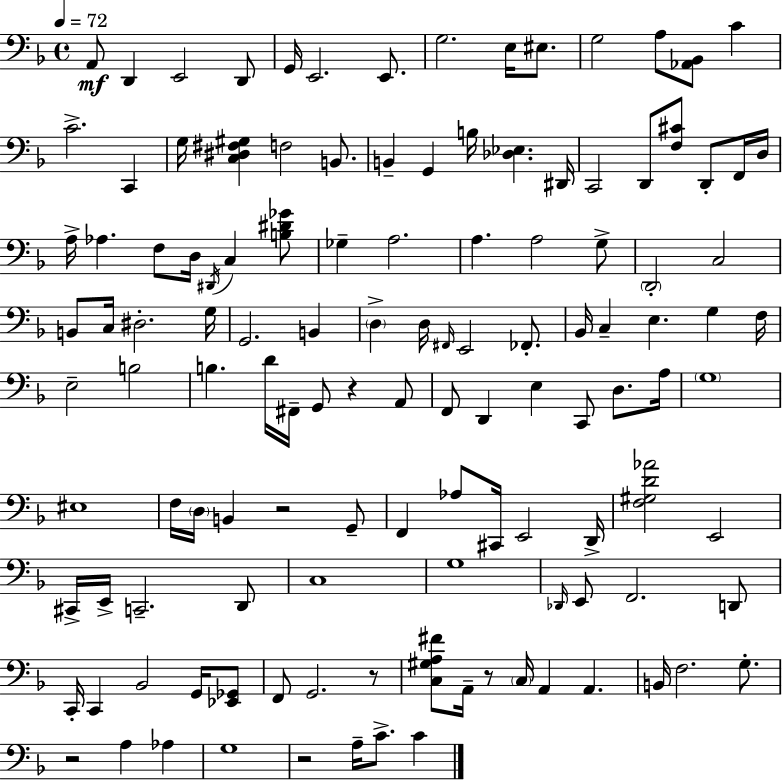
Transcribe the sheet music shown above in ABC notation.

X:1
T:
M:C
L:1/8
Q:1/4=72
K:Dm clef=bass
!mf!A,, D,,2 E,,4 D,, | G,,/2 E,,6 E,,3/2 | G,6 E,/2 ^E,3/2 | G,4 A, [_A,,B,,] C2 |
!accent!C6 C,,2 | G,/2 [C,^D,^F,^G,]2 =F,4 =B,,3/2 | !tenuto!=B,,2 G,,2 =B,/2 [_D,_E,]3 ^D,,/2 | C,,4 D,, [F,^C] .D,, F,,/2 D,/2 |
!accent!A,/2 _A,3 F, D,/2 {/^D,,/2} C,2 [=B,^D_G] | !tenuto!_G,2 A,6 | A,3 A,4 !accent!G, | .D,,4 C,4 |
=B,, C,/2 .^D,6 G,/2 | G,,6 =B,,2 | !accent!D,2 D,/2 {^F,,/2} E,,4 ._F,,3/2 | B,,/2 !tenuto!C,2 E,3 G,2 F,/2 |
!tenuto!E,4 =B,4 | =B,3 D/2 !tenuto!^F,,/2 G,, z2 A,, | F,, D,,2 E,2 C,, D,3/2 A,/2 | G,8 |
^E,8 | F,/2 D,/2 =B,,2 z4 !tenuto!G,, | F,,2 _A, ^C,,/2 E,,4 !accent!D,,/2 | [F,^G,D_A]4 E,,4 |
!accent!^C,,/2 !accent!E,,/2 !tenuto!=C,,6 D,, | C,8 | G,8 | {_D,,/2} E,, F,,6 =D,, |
.C,,/2 C,,2 B,,4 G,,/2 [_E,,_G,,] | F,, G,,6 z | [C,^G,A,^F] !tenuto!A,,/2 z C,/2 A,,2 A,,3 | =B,,/2 F,6 .G,3/2 |
z4 A,2 _A,2 | G,8 | z4 !tenuto!A,/2 !accent!C3/2 C2 |]